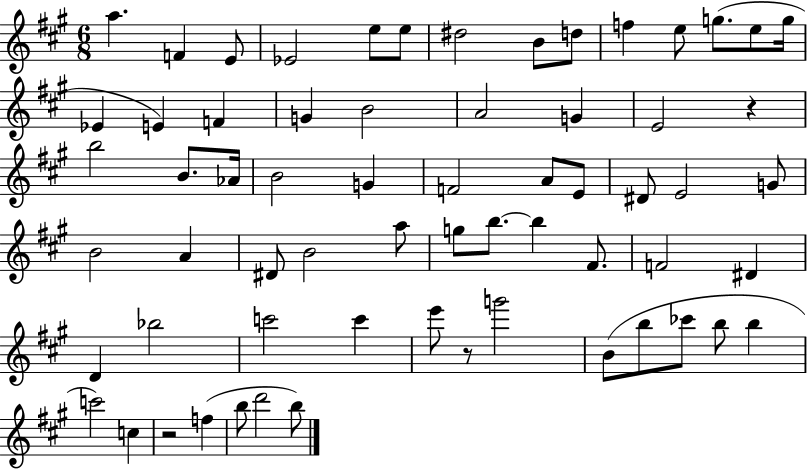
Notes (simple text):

A5/q. F4/q E4/e Eb4/h E5/e E5/e D#5/h B4/e D5/e F5/q E5/e G5/e. E5/e G5/s Eb4/q E4/q F4/q G4/q B4/h A4/h G4/q E4/h R/q B5/h B4/e. Ab4/s B4/h G4/q F4/h A4/e E4/e D#4/e E4/h G4/e B4/h A4/q D#4/e B4/h A5/e G5/e B5/e. B5/q F#4/e. F4/h D#4/q D4/q Bb5/h C6/h C6/q E6/e R/e G6/h B4/e B5/e Cb6/e B5/e B5/q C6/h C5/q R/h F5/q B5/e D6/h B5/e